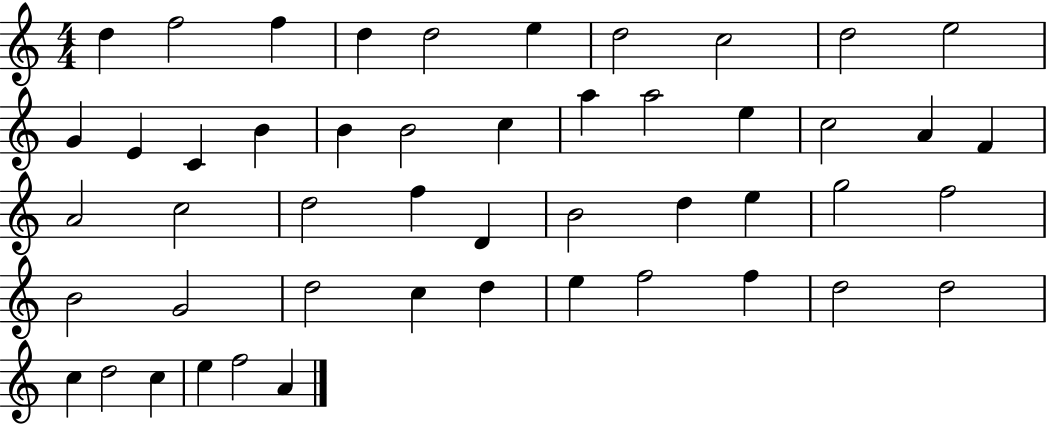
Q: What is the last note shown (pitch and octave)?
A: A4